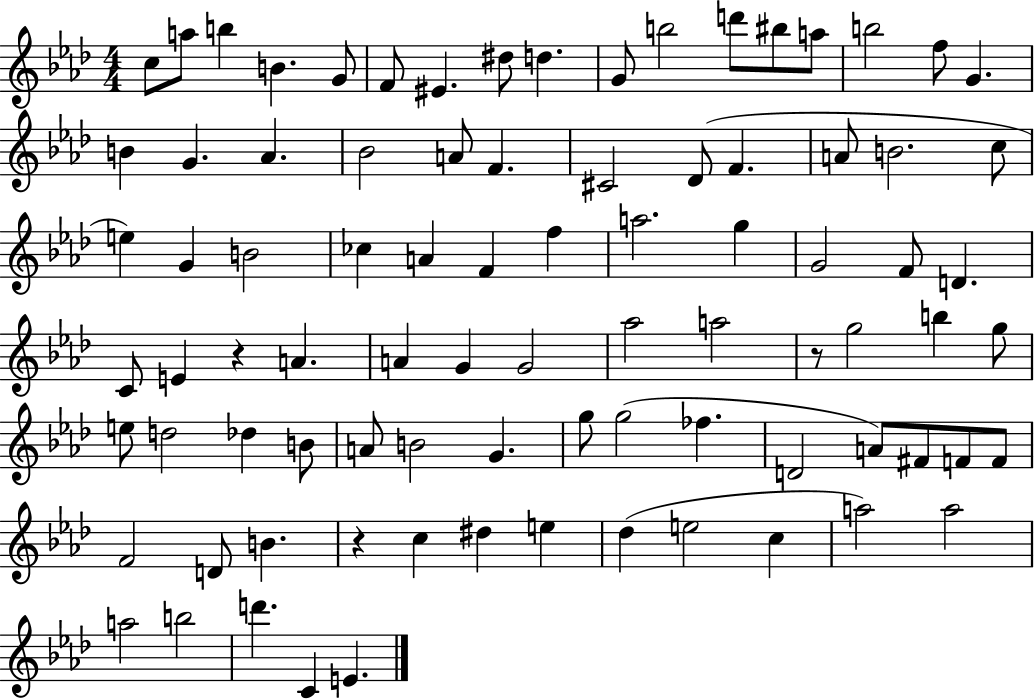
C5/e A5/e B5/q B4/q. G4/e F4/e E#4/q. D#5/e D5/q. G4/e B5/h D6/e B#5/e A5/e B5/h F5/e G4/q. B4/q G4/q. Ab4/q. Bb4/h A4/e F4/q. C#4/h Db4/e F4/q. A4/e B4/h. C5/e E5/q G4/q B4/h Cb5/q A4/q F4/q F5/q A5/h. G5/q G4/h F4/e D4/q. C4/e E4/q R/q A4/q. A4/q G4/q G4/h Ab5/h A5/h R/e G5/h B5/q G5/e E5/e D5/h Db5/q B4/e A4/e B4/h G4/q. G5/e G5/h Fb5/q. D4/h A4/e F#4/e F4/e F4/e F4/h D4/e B4/q. R/q C5/q D#5/q E5/q Db5/q E5/h C5/q A5/h A5/h A5/h B5/h D6/q. C4/q E4/q.